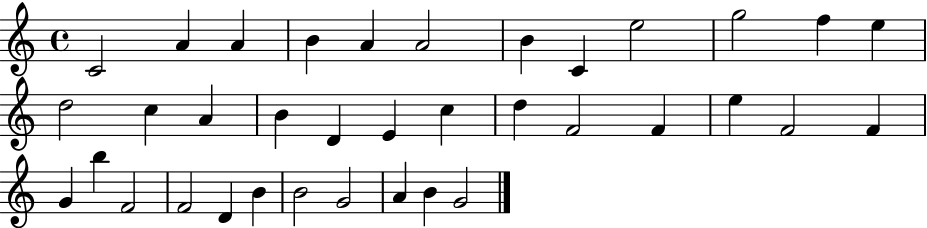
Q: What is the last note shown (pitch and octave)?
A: G4